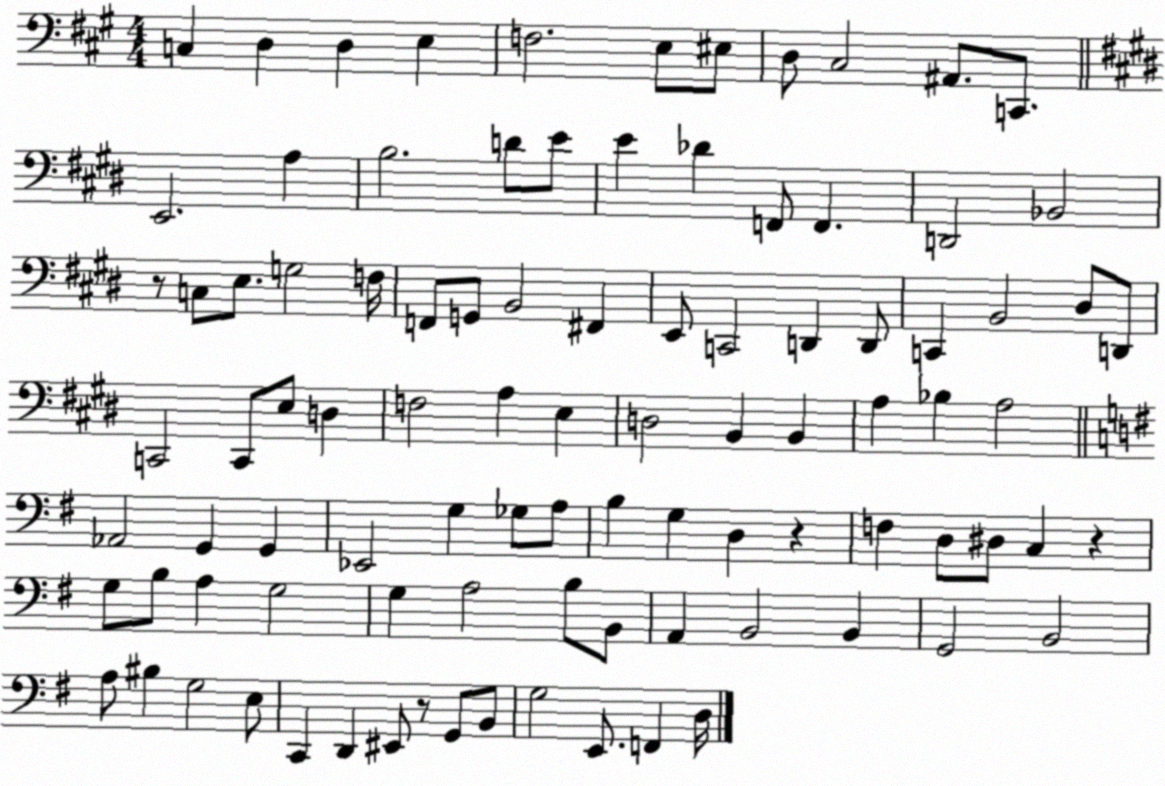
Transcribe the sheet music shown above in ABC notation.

X:1
T:
M:4/4
L:1/8
K:A clef=bass
=C,2 D,2 D,2 E,2 | =F,6 E, ^E, | D, C,4 ^A,,3/2 =C,,3/2 ||
K:E clef=bass
E,,6 A,2 | B,6 =D E | E2 _D2 =F,, =F,,3 | =D,,4 _B,,4 |
z =C, E,3/2 =G,4 =F,/2 | =F,, =G,, B,,4 ^F,,2 | E,, =C,,4 =D,,2 =D,, | =C,,2 B,,4 D, =D,, |
=C,,4 =C,, E, =D,2 | =F,4 A,2 E,2 | =D,4 B,,2 B,,2 | A,2 _B,2 A,4 ||
K:G clef=bass
_A,,4 G,,2 G,,2 | _E,,4 G,2 _G, A, | B,2 G,2 D,2 z2 | =F,2 D, ^D, C,2 z2 |
G, B, A,2 G,4 | G,2 A,4 B, B,, | A,,2 B,,4 B,,2 | G,,4 B,,4 |
A, ^B,2 G,4 E, | C,,2 D,,2 ^E,, z G,, B,, | G,4 E,,3/2 =F,,2 D,/2 |]